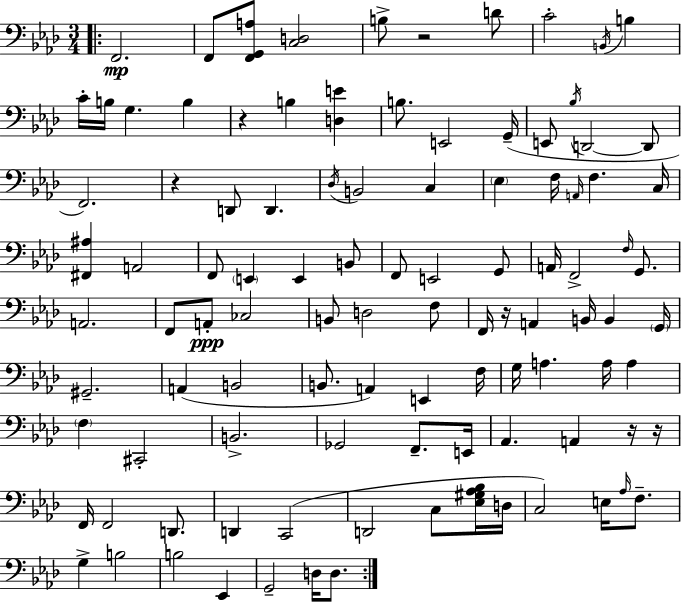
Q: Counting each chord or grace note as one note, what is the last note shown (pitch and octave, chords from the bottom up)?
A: D3